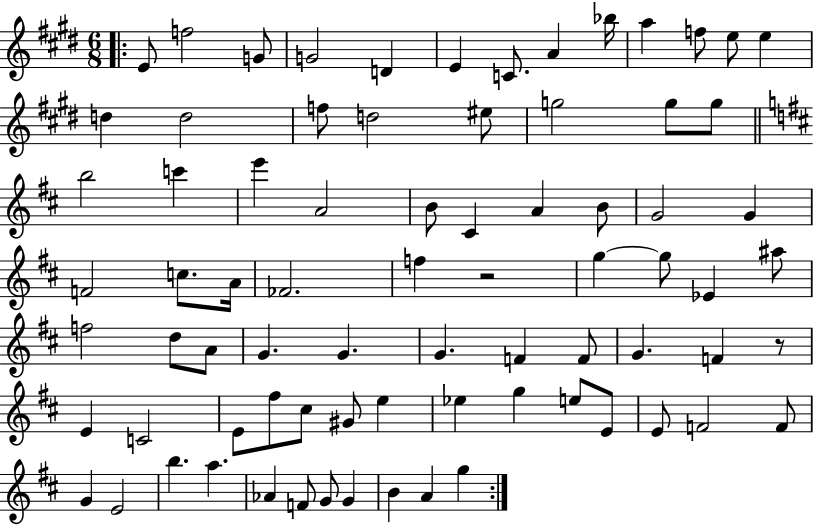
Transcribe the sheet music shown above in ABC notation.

X:1
T:
M:6/8
L:1/8
K:E
|: E =f4 =G | =G4 =D2 | E2 =C3/2 A2 _b/2 | a2 =f e e2 |
=d2 =d4 | =f =d4 ^e | =g4 =g =g ||
K:D
b4 =c'2 | e'2 A4 | B C2 A2 B | G4 G2 |
=F4 =c3/2 A/2 | _F6 | =f2 z4 | g2- g _E2 ^a |
=f4 d A | G3 G3 | G3 =F2 =F | G3 =F2 z |
E2 =C4 | E f c ^G e2 | _e2 g2 =e =E | E =F4 =F |
G2 E4 | b3 a3 | _A2 =F G G2 | B2 A2 g2 :|